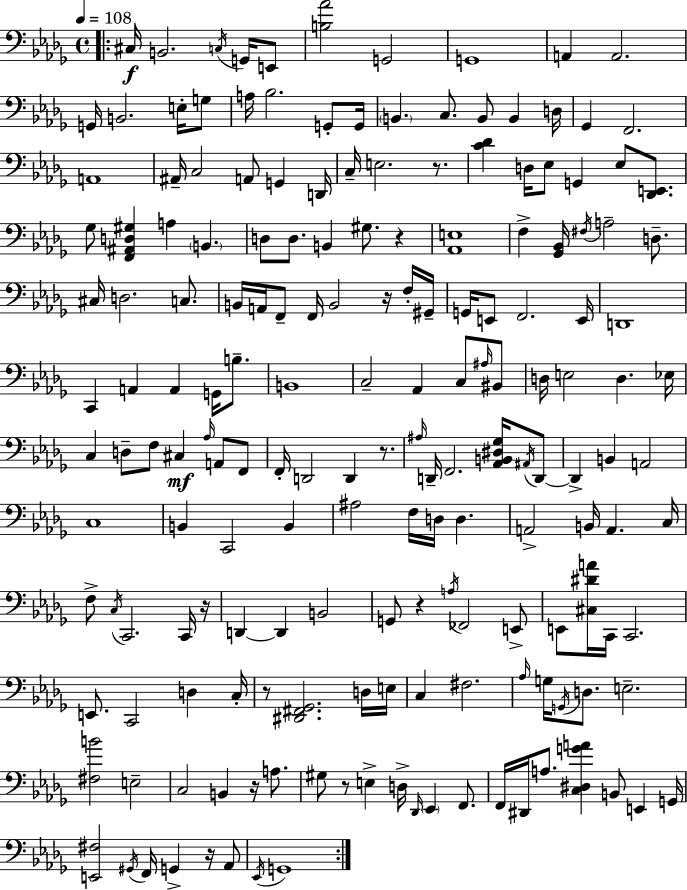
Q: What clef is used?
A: bass